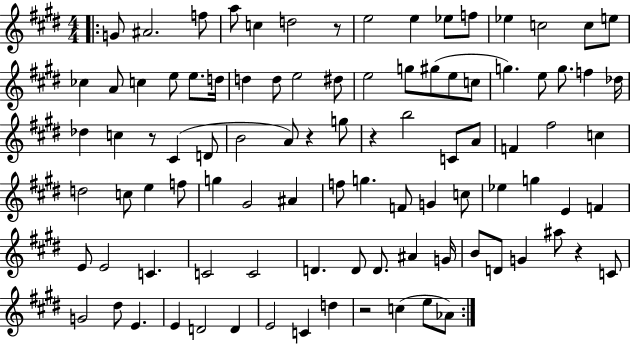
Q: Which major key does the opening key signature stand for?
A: E major